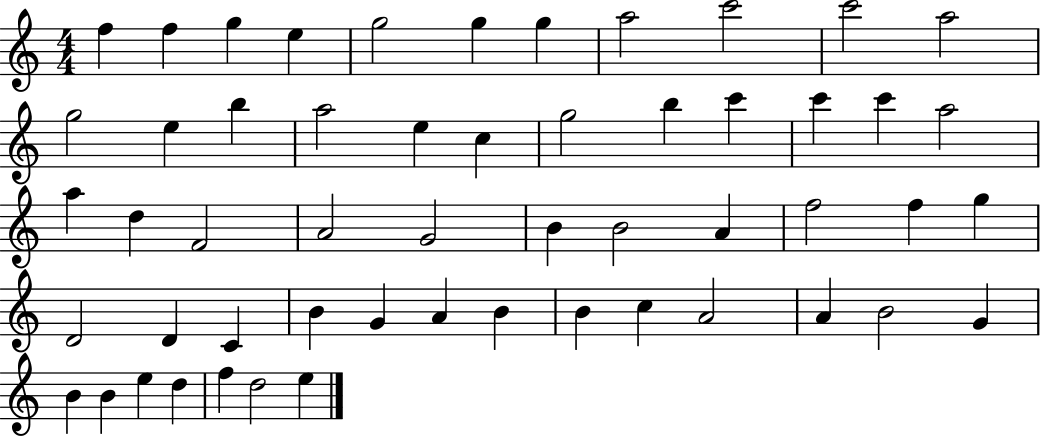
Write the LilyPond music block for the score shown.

{
  \clef treble
  \numericTimeSignature
  \time 4/4
  \key c \major
  f''4 f''4 g''4 e''4 | g''2 g''4 g''4 | a''2 c'''2 | c'''2 a''2 | \break g''2 e''4 b''4 | a''2 e''4 c''4 | g''2 b''4 c'''4 | c'''4 c'''4 a''2 | \break a''4 d''4 f'2 | a'2 g'2 | b'4 b'2 a'4 | f''2 f''4 g''4 | \break d'2 d'4 c'4 | b'4 g'4 a'4 b'4 | b'4 c''4 a'2 | a'4 b'2 g'4 | \break b'4 b'4 e''4 d''4 | f''4 d''2 e''4 | \bar "|."
}